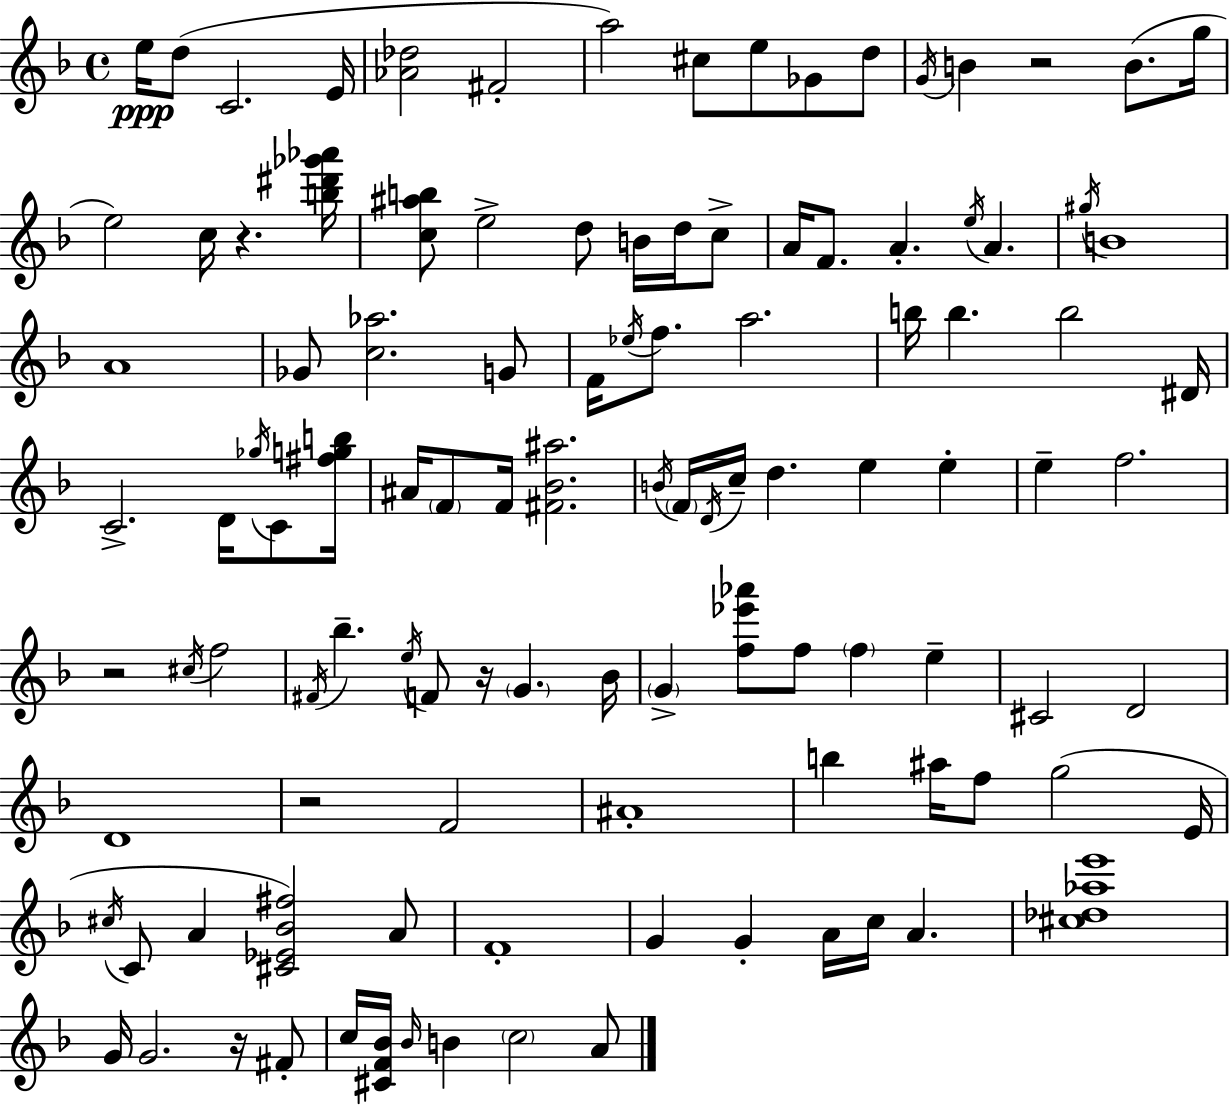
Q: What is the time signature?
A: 4/4